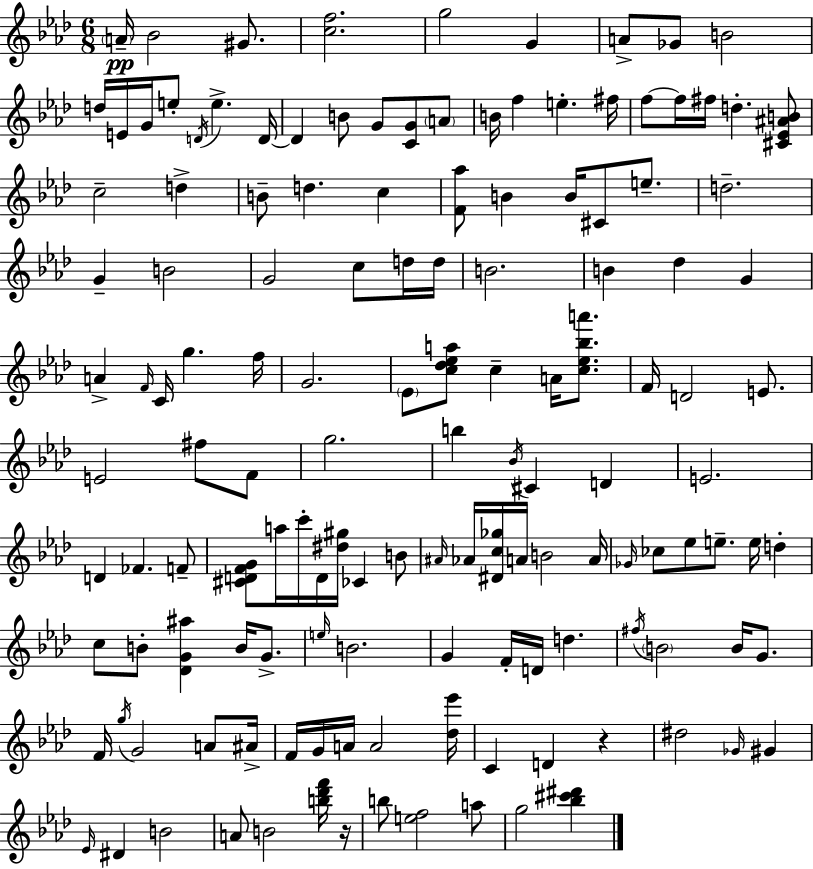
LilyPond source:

{
  \clef treble
  \numericTimeSignature
  \time 6/8
  \key aes \major
  \parenthesize a'16--\pp bes'2 gis'8. | <c'' f''>2. | g''2 g'4 | a'8-> ges'8 b'2 | \break d''16 e'16 g'16 e''8-. \acciaccatura { d'16 } e''4.-> d'16~ | d'4 b'8 g'8 <c' g'>8 \parenthesize a'8 | b'16 f''4 e''4.-. fis''16 | f''8~ f''16 fis''16 d''4.-. <cis' ees' ais' b'>8 | \break c''2-- d''4-> | b'8-- d''4. c''4 | <f' aes''>8 b'4 b'16 cis'8 e''8.-- | d''2.-- | \break g'4-- b'2 | g'2 c''8 d''16 d''16 | b'2. | b'4 des''4 g'4 | \break a'4-> \grace { f'16 } c'16 g''4. f''16 | g'2. | \parenthesize ees'8 <c'' des'' ees'' a''>8 c''4-- a'16 <c'' ees'' bes'' a'''>8. | f'16 d'2 e'8. | \break e'2 fis''8 f'8 | g''2. | b''4 \acciaccatura { bes'16 } cis'4 d'4 | e'2. | \break d'4 fes'4. f'8-- | <cis' d' f' g'>8 a''16 c'''16-. d'16 <dis'' gis''>16 ces'4 b'8 | \grace { ais'16 } aes'16 <dis' c'' ges''>16 a'16 b'2 a'16 | \grace { ges'16 } ces''8 ees''8 e''8.-- e''16 d''4-. | \break c''8 b'8-. <des' g' ais''>4 b'16 g'8.-> | \grace { e''16 } b'2. | g'4 f'16-. d'16 d''4. | \acciaccatura { fis''16 } \parenthesize b'2 b'16 g'8. | \break f'16 \acciaccatura { g''16 } g'2 a'8 ais'16-> | f'16 g'16 a'16 a'2 <des'' ees'''>16 | c'4 d'4 r4 | dis''2 \grace { ges'16 } gis'4 | \break \grace { ees'16 } dis'4 b'2 | a'8 b'2 <b'' des''' f'''>16 r16 | b''8 <e'' f''>2 a''8 | g''2 <bes'' cis''' dis'''>4 | \break \bar "|."
}